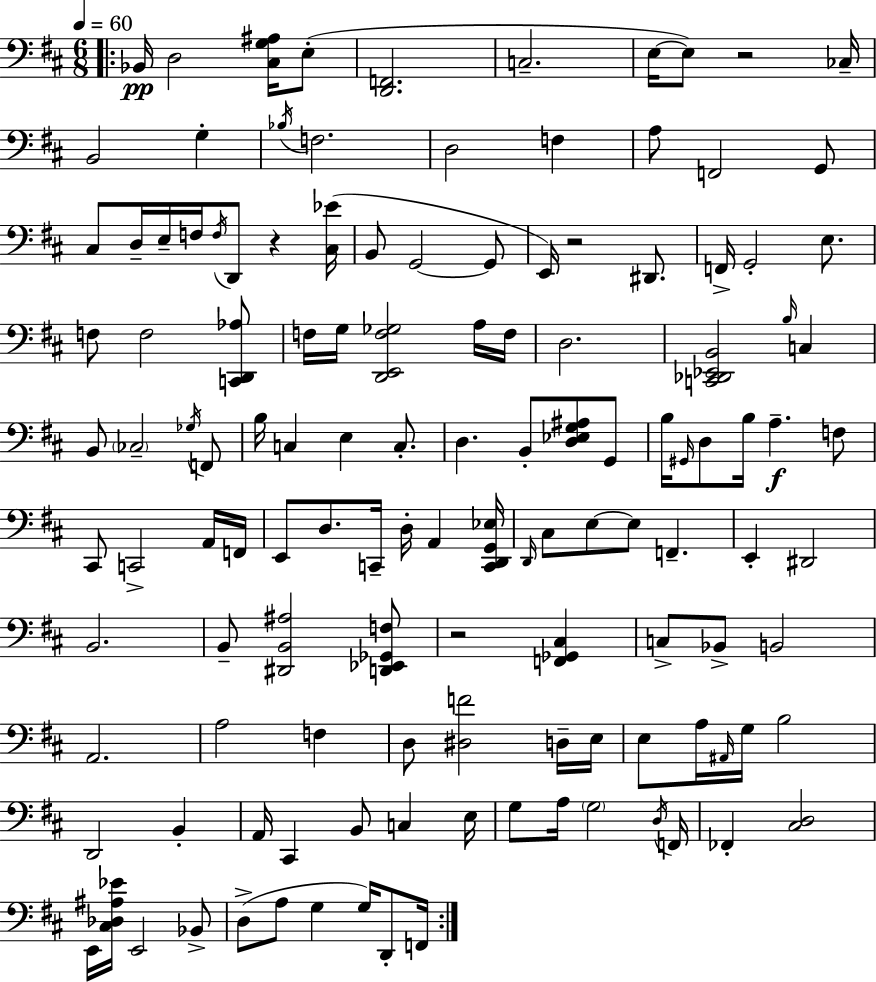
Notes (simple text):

Bb2/s D3/h [C#3,G3,A#3]/s E3/e [D2,F2]/h. C3/h. E3/s E3/e R/h Cb3/s B2/h G3/q {Bb3/s} F3/h. D3/h F3/q A3/e F2/h G2/e C#3/e D3/s E3/s F3/s {F3/s} D2/e R/q [C#3,Eb4]/s B2/e G2/h G2/e E2/s R/h D#2/e. F2/s G2/h E3/e. F3/e F3/h [C2,D2,Ab3]/e F3/s G3/s [D2,E2,F3,Gb3]/h A3/s F3/s D3/h. [C2,Db2,Eb2,B2]/h {B3/s} C3/q B2/e Cb3/h {Gb3/s} F2/e B3/s C3/q E3/q C3/e. D3/q. B2/e [D3,Eb3,G3,A#3]/e G2/e B3/s {G#2/s} D3/e B3/s A3/q. F3/e C#2/e C2/h A2/s F2/s E2/e D3/e. C2/s D3/s A2/q [C2,D2,G2,Eb3]/s {D2/s} C#3/e E3/e E3/e F2/q. E2/q D#2/h B2/h. B2/e [D#2,B2,A#3]/h [D2,Eb2,Gb2,F3]/e R/h [F2,Gb2,C#3]/q C3/e Bb2/e B2/h A2/h. A3/h F3/q D3/e [D#3,F4]/h D3/s E3/s E3/e A3/s {A#2/s} G3/s B3/h D2/h B2/q A2/s C#2/q B2/e C3/q E3/s G3/e A3/s G3/h {D3/s} F2/s Fb2/q [C#3,D3]/h E2/s [C#3,Db3,A#3,Eb4]/s E2/h Bb2/e D3/e A3/e G3/q G3/s D2/e F2/s